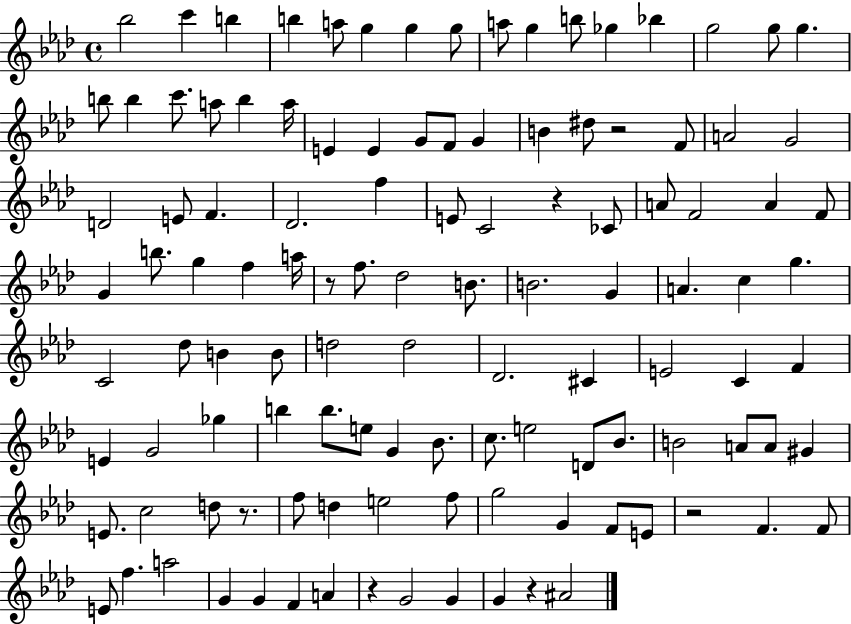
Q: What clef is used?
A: treble